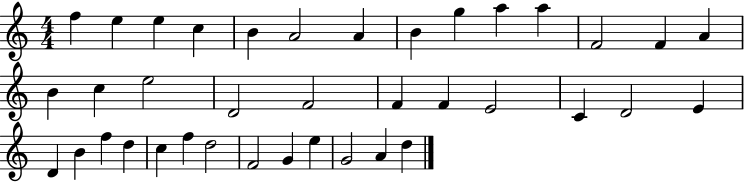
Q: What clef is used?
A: treble